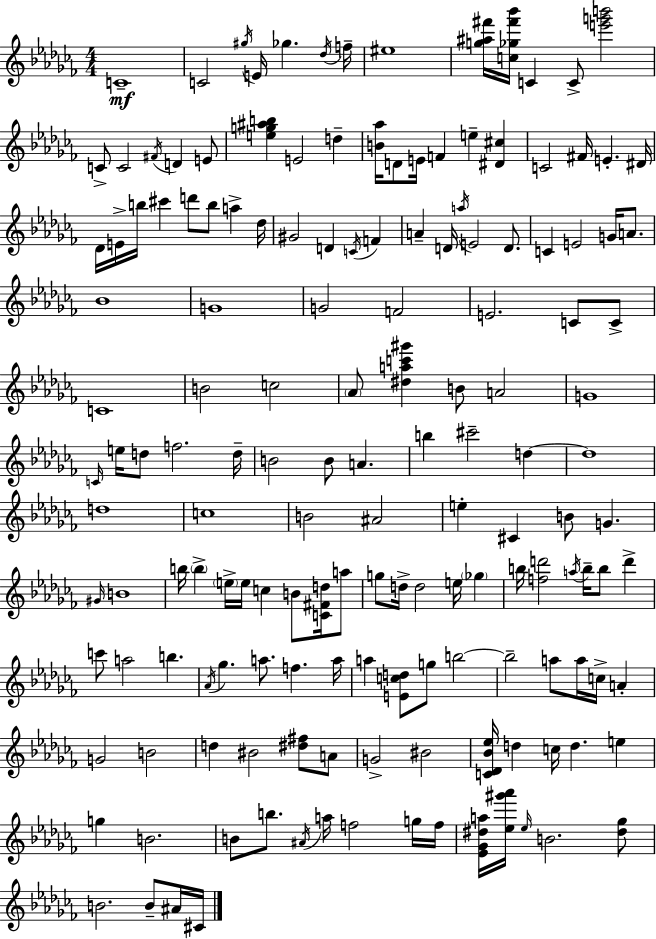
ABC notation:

X:1
T:
M:4/4
L:1/8
K:Abm
!mf!!tenuto!=C8 | =C4 {/^g/2} =E/2 _g3 {/d/2} !tenuto!=f/2 | ^e8 | [=g^a^f']/2 [=c_g^f'b']/2 =C2 !accent!=C [=e'=g'=b']4 |
!accent!=C =C4 {/^F/2} =D2 =E | [=e=g^a=b]2 =E4 !tenuto!=d2 | [=Ba]/2 =D =E/2 =F2 !tenuto!=e2 [^D^c]2 | =C4 ^F/2 .=E3 ^D/2 |
D/2 !accent!=E/2 =b/2 ^c'2 =d' =b !accent!=a2 _d/2 | ^G4 =D2 {/=C/2} =F2 | !tenuto!=A2 =D/2 {/=a/2} =E4 =D3/2 | =C2 =E4 =G/2 =A3/2 |
B8 | =G8 | =G4 =F4 | =E6 =C !accent!=C |
=C8 | =B4 =c4 | A [^d=a=c'^g']2 =B =A4 | =G8 |
{=C/2} =e/2 =d =f6 !tenuto!=d/2 | =B4 =B =A3 | =b2 !tenuto!^c'4 =d2- | =d8 |
=d8 | =c8 | =B4 ^A4 | .=e2 ^C2 =B =G3 |
{^G/2} =B8 | =b/2 !accent!=b2 !accent!=e/2 =e/2 =c2 =B [=C^F=d]/2 =a | =g !accent!=d/2 =d4 =e/2 _g2 | =b/2 [=f=d']4 {/=a/2} !tenuto!=b/2 =b !accent!=d'2 |
=c' =a4 =b3 | {/A/2} g3 =a3/2 =f3 =a/2 | =a2 [=E=c=d] =g =b4- | !tenuto!=b4 =a =a/2 !accent!=c/2 .=A2 |
=G4 =B4 | =d2 ^B4 [^d^f] =A | !accent!=G4 ^B4 | [=CDBe]/2 =d2 =c/2 =d3 =e2 |
=g2 =B6 | =B =b3/2 {/^A/2} =a/2 =f4 =g/2 =f/2 | [EG^d=a]/2 [e^g'_a']/2 {e/2} =B6 [^d_g] | =B6 !tenuto!=B ^A/2 ^C/2 |]